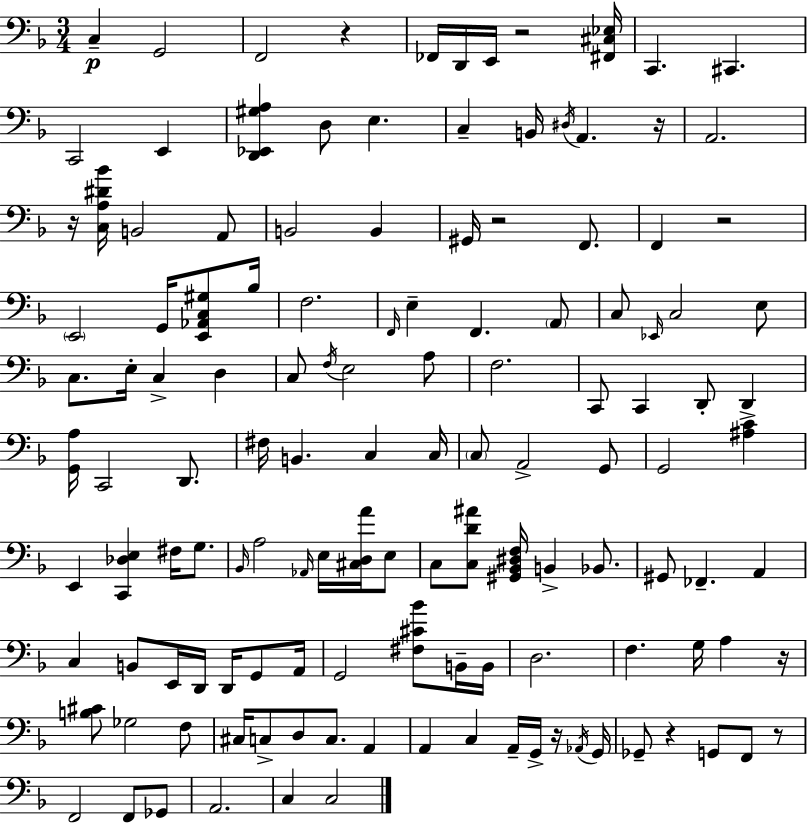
X:1
T:
M:3/4
L:1/8
K:F clef=bass
!p!!tenuto!C,2 G,,4 | F,,4 z2 | _F,,/2 D,,/2 E,,/2 z4 [^F,,^C,_E,]/2 | C,,3 ^C,,3 |
C,,4 E,,2 | [D,,_E,,^G,A,]2 D, =E,3 | !tenuto!C,2 =B,,/2 {/^D,/2} A,,3 z/2 | A,,6 |
z/2 [C,A,^DB]/2 =B,,4 A,, | =B,,4 =B,,2 | ^G,,/2 z4 F,,3/2 | F,,2 z4 |
E,,4 G,,/2 [E,,_A,,C,^G,] B,/2 | F,6 | {F,,/2} !tenuto!E,2 F,,3 A,, | C, {_E,,/2} C,4 =E, |
C,3/2 .E,/2 !accent!C,2 D,2 | C, {/F,/2} E,4 A, | F,6 | C,, C,,2 .D,, !accent!D,,2 |
[G,,A,]/2 C,,4 D,,3/2 | ^F,/2 =B,,3 C,2 C,/2 | C, !accent!A,,4 G,, | G,,4 [^A,C]2 |
E,,2 [C,,_D,E,]2 ^F,/2 G,3/2 | {B,,/2} A,4 {_A,,/2} E,/2 [^C,D,=A]/2 E, | C, [C,D^A] [^G,,B,,^D,F,]/2 !accent!=B,,2 _B,,3/2 | ^G,, !tenuto!_F,,3 A,,2 |
C,2 =B,, E,,/2 D,,/2 D,,/2 G,, A,,/2 | G,,4 [^F,^CB] !tenuto!=B,,/2 =B,,/2 | D,6 | F,3 G,/2 A,2 z/2 |
[=B,^C] _G,4 F, | ^C,/2 !accent!=C, D, =C,3/2 A,,2 | A,,2 C,2 !tenuto!A,,/2 !accent!G,,/2 z/2 {/_A,,/2} G,,/2 | !tenuto!_G,, z2 =G,, F,, z |
F,,4 F,, _G,, | A,,6 | C,2 C,4 |]